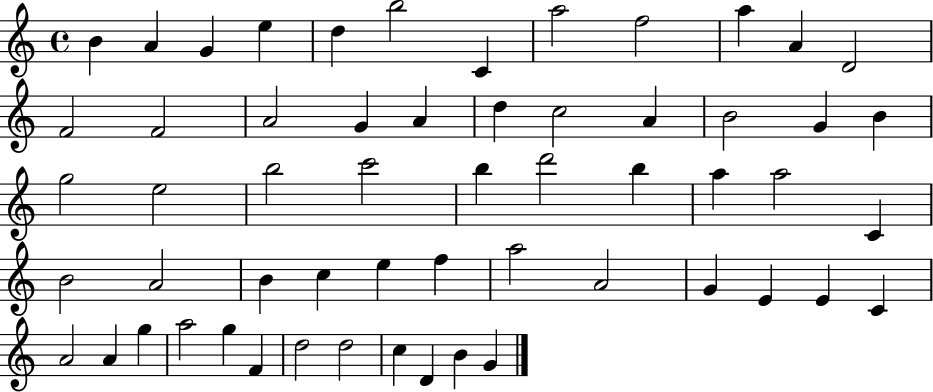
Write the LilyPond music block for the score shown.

{
  \clef treble
  \time 4/4
  \defaultTimeSignature
  \key c \major
  b'4 a'4 g'4 e''4 | d''4 b''2 c'4 | a''2 f''2 | a''4 a'4 d'2 | \break f'2 f'2 | a'2 g'4 a'4 | d''4 c''2 a'4 | b'2 g'4 b'4 | \break g''2 e''2 | b''2 c'''2 | b''4 d'''2 b''4 | a''4 a''2 c'4 | \break b'2 a'2 | b'4 c''4 e''4 f''4 | a''2 a'2 | g'4 e'4 e'4 c'4 | \break a'2 a'4 g''4 | a''2 g''4 f'4 | d''2 d''2 | c''4 d'4 b'4 g'4 | \break \bar "|."
}